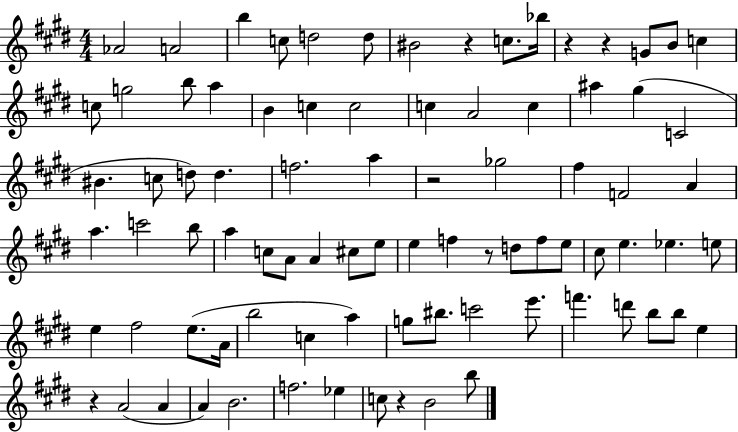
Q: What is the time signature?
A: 4/4